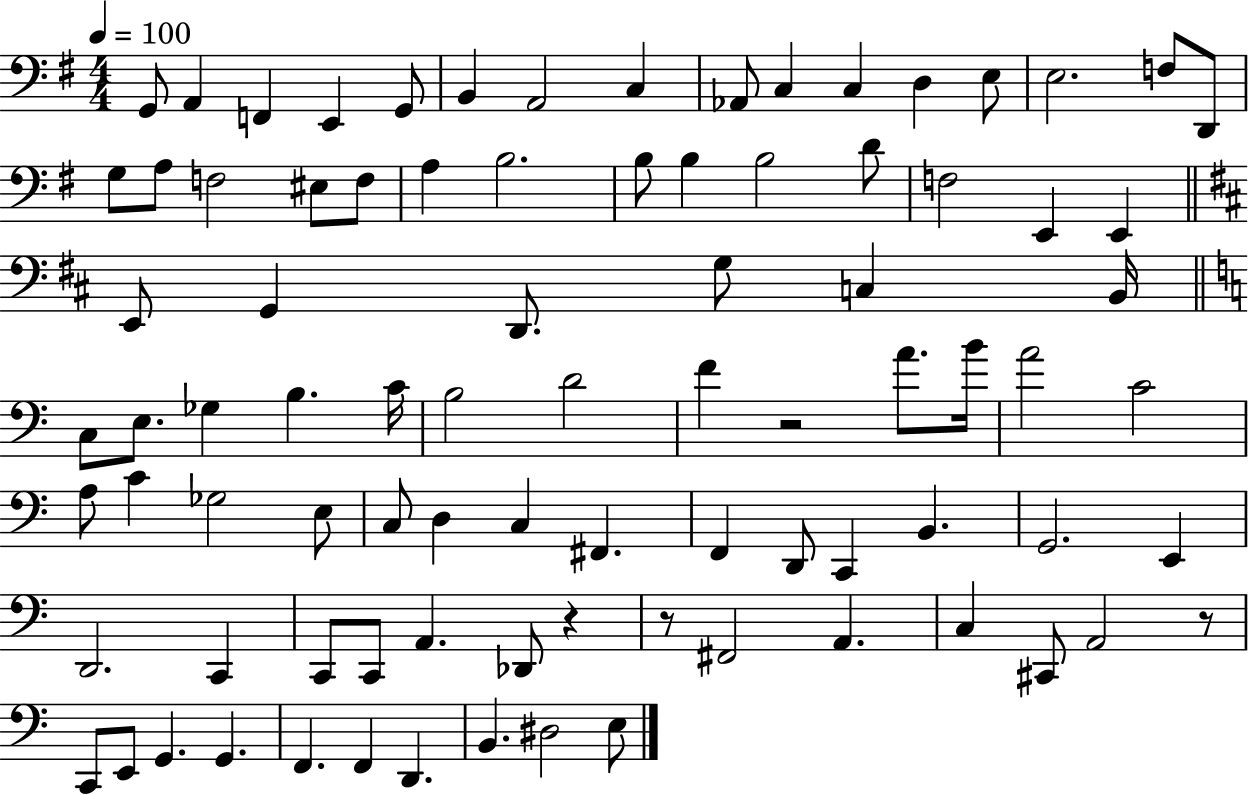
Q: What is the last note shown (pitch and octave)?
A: E3